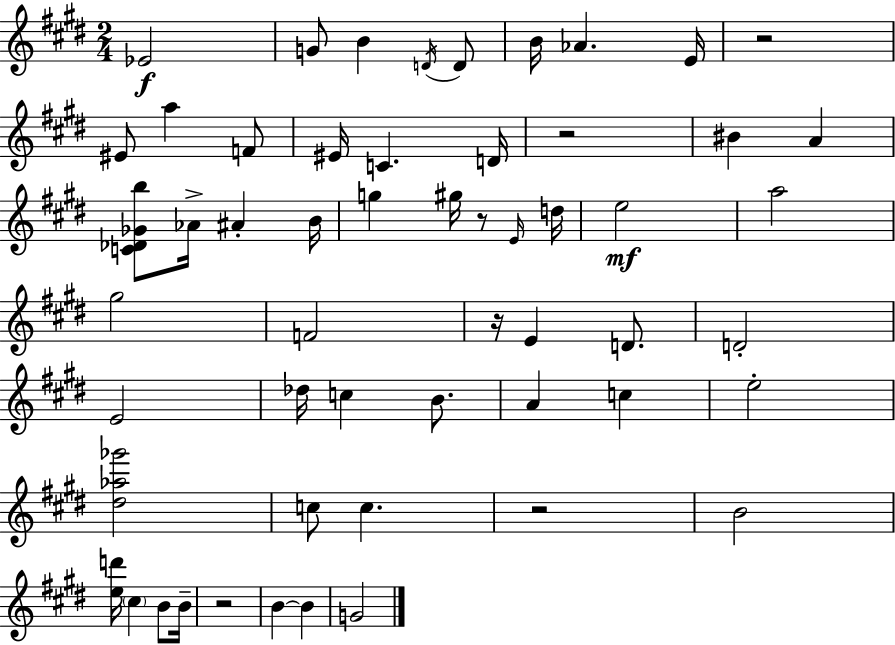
{
  \clef treble
  \numericTimeSignature
  \time 2/4
  \key e \major
  ees'2\f | g'8 b'4 \acciaccatura { d'16 } d'8 | b'16 aes'4. e'16 | r2 | \break eis'8 a''4 f'8 | eis'16 c'4. d'16 | r2 | bis'4 a'4 | \break <c' des' ges' b''>8 aes'16-> ais'4-. b'16 | g''4 gis''16 r8 \grace { e'16 } d''16 | e''2\mf | a''2 | \break gis''2 | f'2 | r16 e'4 d'8. | d'2-. | \break e'2 | des''16 c''4 b'8. | a'4 c''4 | e''2-. | \break <dis'' aes'' ges'''>2 | c''8 c''4. | r2 | b'2 | \break <e'' d'''>16 \parenthesize cis''4 b'8 b'16-- | r2 | b'4~ b'4 | g'2 | \break \bar "|."
}